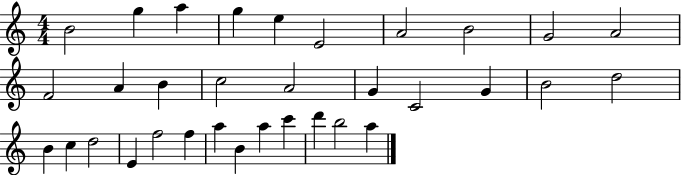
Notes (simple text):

B4/h G5/q A5/q G5/q E5/q E4/h A4/h B4/h G4/h A4/h F4/h A4/q B4/q C5/h A4/h G4/q C4/h G4/q B4/h D5/h B4/q C5/q D5/h E4/q F5/h F5/q A5/q B4/q A5/q C6/q D6/q B5/h A5/q